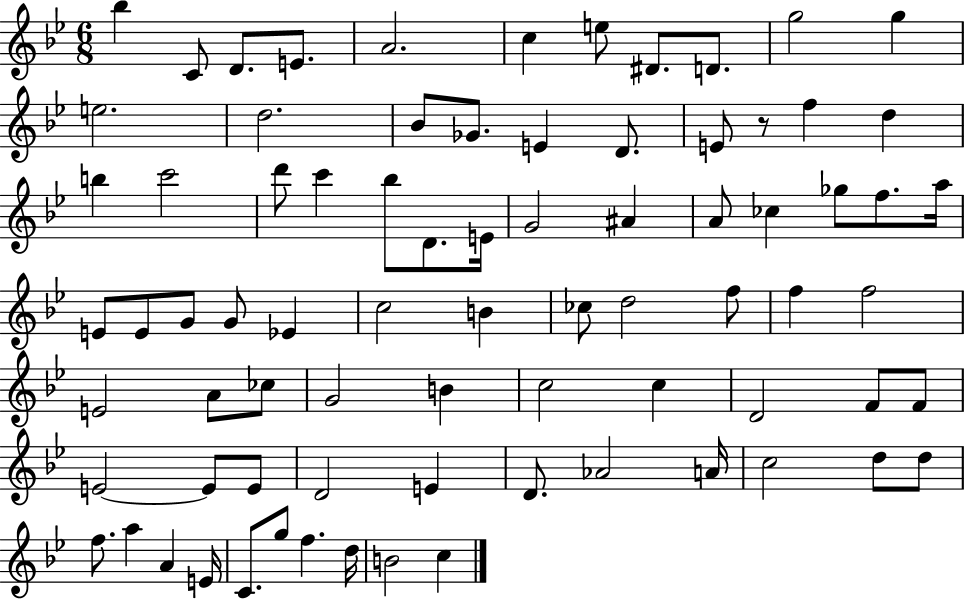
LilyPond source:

{
  \clef treble
  \numericTimeSignature
  \time 6/8
  \key bes \major
  bes''4 c'8 d'8. e'8. | a'2. | c''4 e''8 dis'8. d'8. | g''2 g''4 | \break e''2. | d''2. | bes'8 ges'8. e'4 d'8. | e'8 r8 f''4 d''4 | \break b''4 c'''2 | d'''8 c'''4 bes''8 d'8. e'16 | g'2 ais'4 | a'8 ces''4 ges''8 f''8. a''16 | \break e'8 e'8 g'8 g'8 ees'4 | c''2 b'4 | ces''8 d''2 f''8 | f''4 f''2 | \break e'2 a'8 ces''8 | g'2 b'4 | c''2 c''4 | d'2 f'8 f'8 | \break e'2~ e'8 e'8 | d'2 e'4 | d'8. aes'2 a'16 | c''2 d''8 d''8 | \break f''8. a''4 a'4 e'16 | c'8. g''8 f''4. d''16 | b'2 c''4 | \bar "|."
}